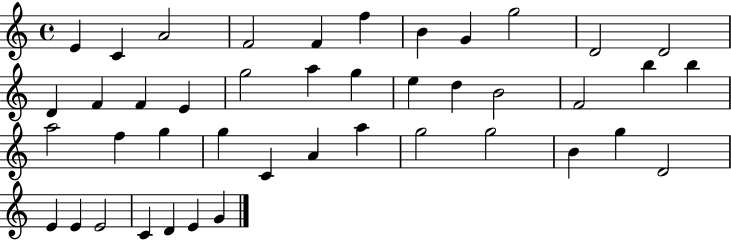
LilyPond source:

{
  \clef treble
  \time 4/4
  \defaultTimeSignature
  \key c \major
  e'4 c'4 a'2 | f'2 f'4 f''4 | b'4 g'4 g''2 | d'2 d'2 | \break d'4 f'4 f'4 e'4 | g''2 a''4 g''4 | e''4 d''4 b'2 | f'2 b''4 b''4 | \break a''2 f''4 g''4 | g''4 c'4 a'4 a''4 | g''2 g''2 | b'4 g''4 d'2 | \break e'4 e'4 e'2 | c'4 d'4 e'4 g'4 | \bar "|."
}